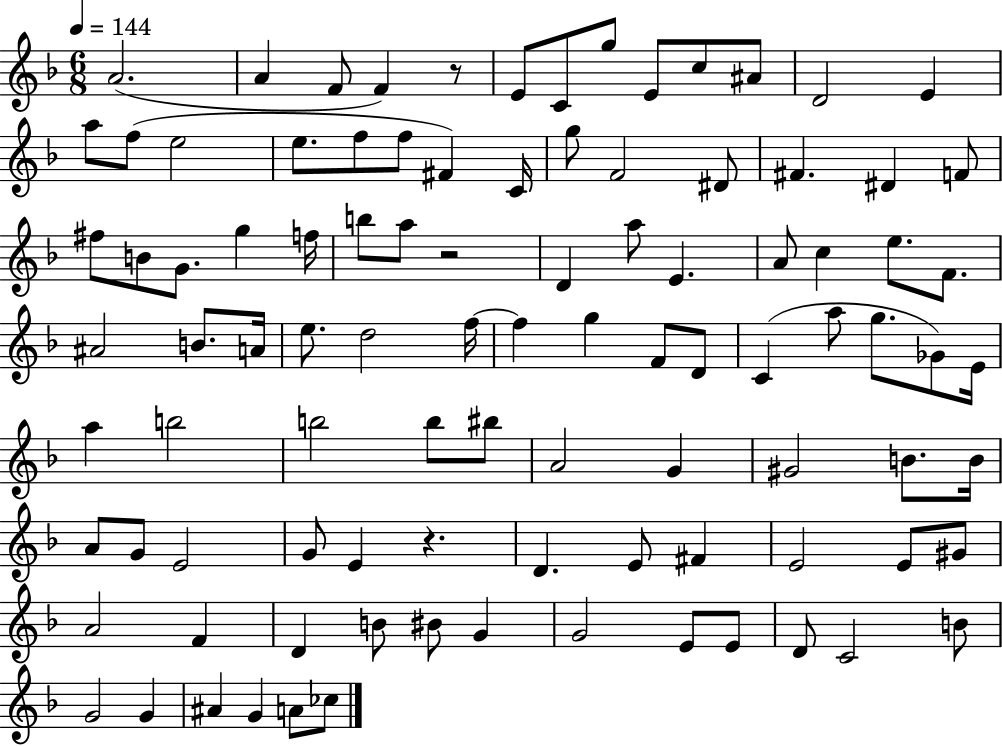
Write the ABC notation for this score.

X:1
T:
M:6/8
L:1/8
Q:1/4=144
K:F
(A6 | A2 F F2) z | E C g E c ^A | D4 E2 |
a (f e4 | e3/2 f f ^F2) C/2 | g F4 ^D | ^F3 ^D2 =F |
^f =B G3/2 g2 =f/2 | =b a z4 | D2 a E3 | A c2 e3/2 F3/2 |
^A4 =B3/2 =A/2 | e3/2 d4 f/2- | f2 g2 F D | (C2 a g3/2 _G) E/2 |
a2 =b4 | =b4 =b ^b | A4 G2 | ^G4 =B3/2 =B/2 |
A G E4 | G E2 z3 | D3 E ^F2 | E4 E ^G |
A4 F2 | D2 =B ^B G2 | G4 E E | D C4 =B |
G4 G2 | ^A2 G2 =A _c |]